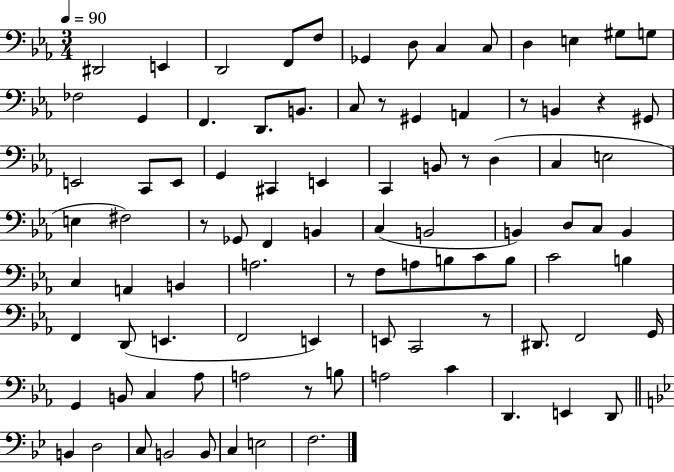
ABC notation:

X:1
T:
M:3/4
L:1/8
Q:1/4=90
K:Eb clef=bass
^D,,4 =E,,2 | D,,4 F,, F, | _G,,2 D, C,2 C, | D,2 =E,2 ^G, =G, |
_F,4 G,,2 | F,,3 D,,3/2 =B,,3/2 | C, z ^G,,2 =A,,2 | z =B,,2 z2 ^G,, |
=E,,4 C,, =E,, | G,,2 ^C,,2 =E,,2 | C,,2 =B,, z (D,2 | C,2 =E,4 |
=E,2 ^F,4) | z _G,, F,,2 =B,,2 | (C,2 =B,,4 | =B,,2) D, C, =B,,2 |
C,2 =A,,2 =B,,2 | =A,6 | z F, =A, =B, C =B, | C4 =B,2 |
F,,2 (D,, =E,,3 | F,,4 =E,,2) | =E,, C,,4 z | ^D,,3/2 F,,4 G,,/2 |
G,,2 =B,, C,2 A, | =A,4 z =B, | =A,4 C2 | D,,3 =E,,2 D,, ||
K:Bb clef=bass
=B,,2 D,4 | C, =B,,4 =B,, | C,2 =E,4 | F,6 |]